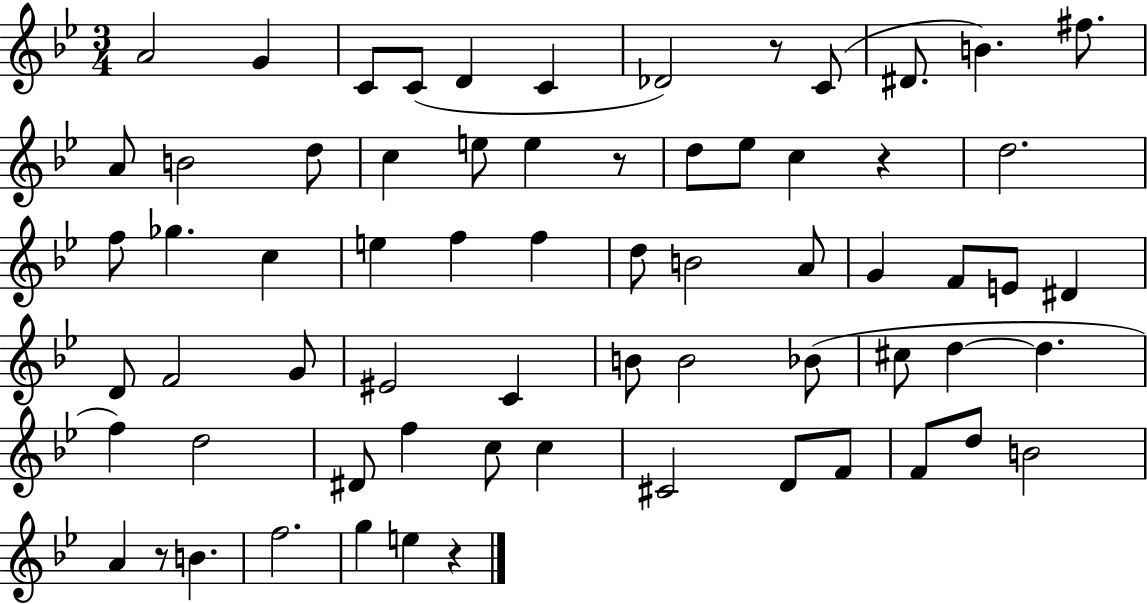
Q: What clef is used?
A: treble